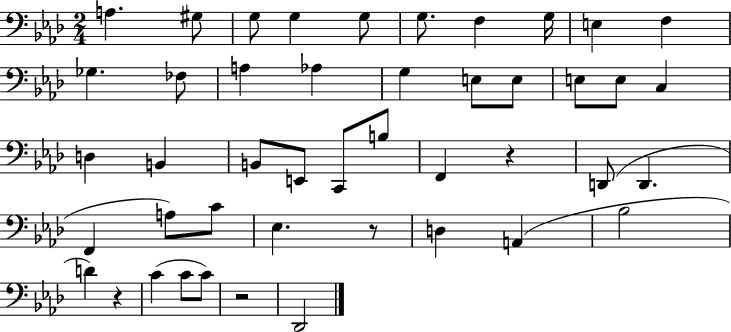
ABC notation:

X:1
T:
M:2/4
L:1/8
K:Ab clef=bass
=A,3 ^G, | G, G,2 G, | G,3/2 F,2 G,/2 | =E,2 F,2 |
_G,3 _F, | =A,2 _A,2 | G,2 =E, =E, | =E, =E, C,2 |
=D,2 =B,,2 | =B,, =E,, C,, =B, | F,,2 z2 | (=D,, =D,,3 |
F,,2 =A,) C | E,3 z | =D,2 (=A,,2 | B,4 |
=D2) z2 | (C2 C C) | z4 | D,,4 |]